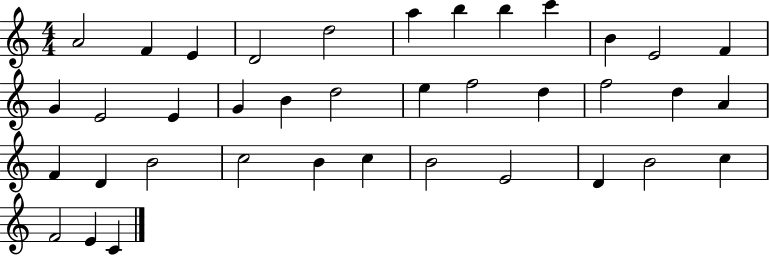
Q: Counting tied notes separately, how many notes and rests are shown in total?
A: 38